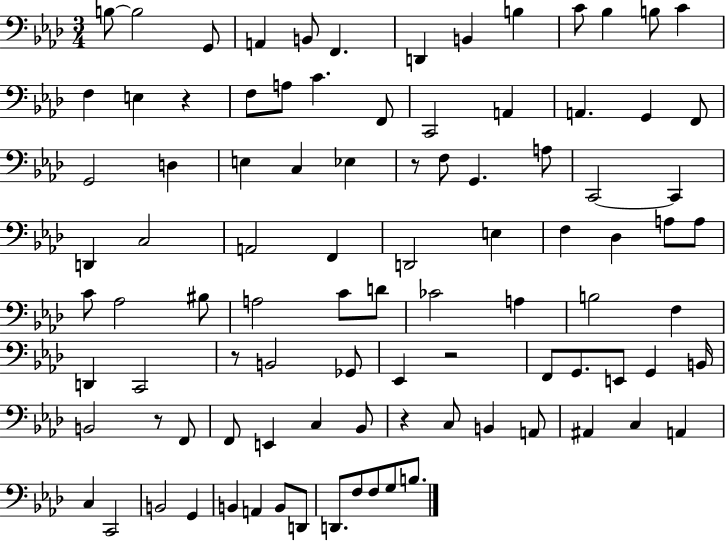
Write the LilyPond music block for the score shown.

{
  \clef bass
  \numericTimeSignature
  \time 3/4
  \key aes \major
  b8~ b2 g,8 | a,4 b,8 f,4. | d,4 b,4 b4 | c'8 bes4 b8 c'4 | \break f4 e4 r4 | f8 a8 c'4. f,8 | c,2 a,4 | a,4. g,4 f,8 | \break g,2 d4 | e4 c4 ees4 | r8 f8 g,4. a8 | c,2~ c,4 | \break d,4 c2 | a,2 f,4 | d,2 e4 | f4 des4 a8 a8 | \break c'8 aes2 bis8 | a2 c'8 d'8 | ces'2 a4 | b2 f4 | \break d,4 c,2 | r8 b,2 ges,8 | ees,4 r2 | f,8 g,8. e,8 g,4 b,16 | \break b,2 r8 f,8 | f,8 e,4 c4 bes,8 | r4 c8 b,4 a,8 | ais,4 c4 a,4 | \break c4 c,2 | b,2 g,4 | b,4 a,4 b,8 d,8 | d,8. f8 f8 g8 b8. | \break \bar "|."
}